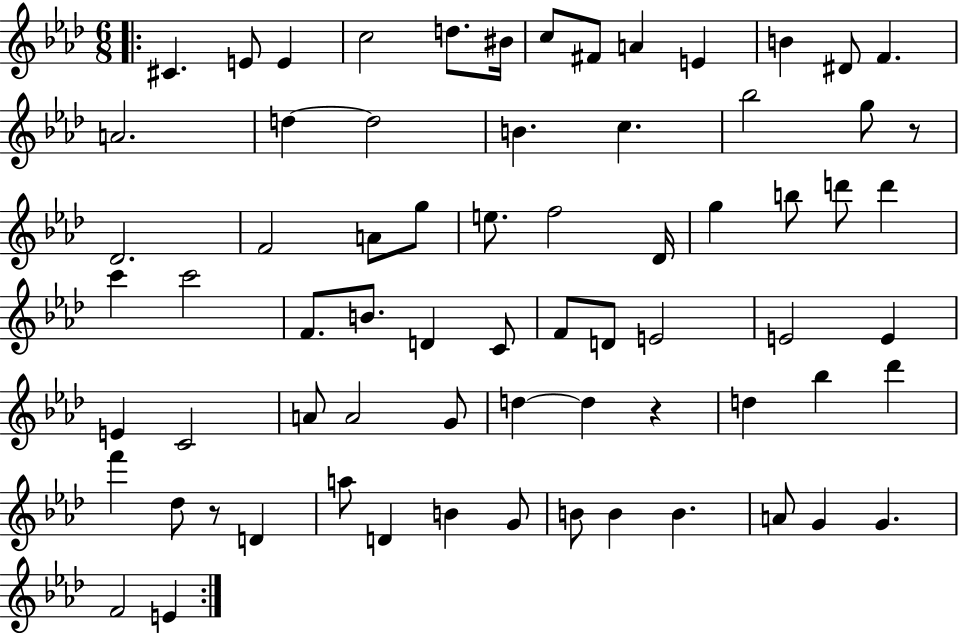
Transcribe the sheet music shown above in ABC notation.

X:1
T:
M:6/8
L:1/8
K:Ab
|: ^C3 =E =E2 | c4 =d3/2 ^B/2 | c ^F =A2 =E2 | =B2 ^D F3 |
=A6 | =d2- =d4 | =B3 c3 | b4 g z |
D6 | F4 =A g | =e3/2 f4 D/2 | g2 =b =d' =d'2 |
c'2 c'4 | F3/2 =B3/2 =D2 C | F =D =E4 | =E4 =E2 |
=E2 C4 | =A =A4 G | =d2- =d2 z2 | =d2 b2 _d'2 |
f'2 d z =D2 | =a =D2 =B2 G | =B =B2 =B3 | =A G2 G3 |
F4 =E2 :|